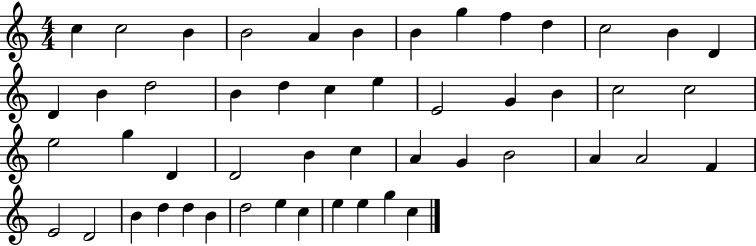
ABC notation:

X:1
T:
M:4/4
L:1/8
K:C
c2 c4 B2 | B4 A2 B2 | B2 g2 f2 d2 | c4 B2 D2 |
D2 B2 d4 | B2 d2 c2 e2 | E4 G2 B2 | c4 c4 |
e4 g2 D2 | D4 B2 c2 | A2 G2 B4 | A2 A4 F2 |
E4 D4 | B2 d2 d2 B2 | d4 e2 c2 | e2 e2 g2 c2 |]